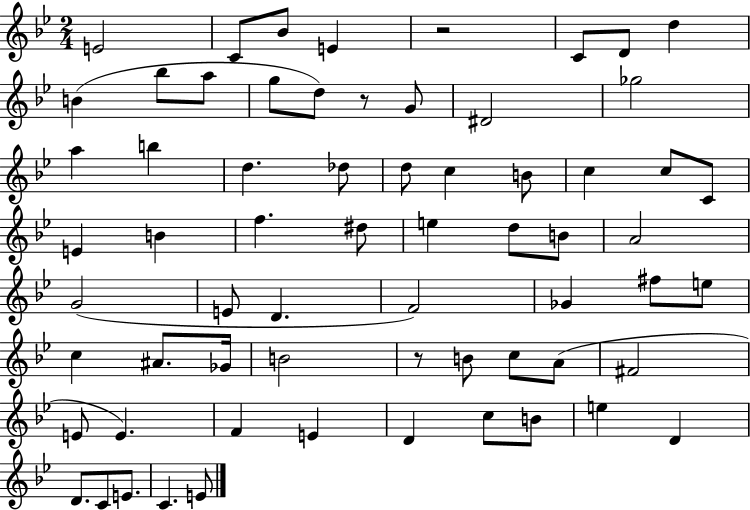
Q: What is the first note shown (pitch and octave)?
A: E4